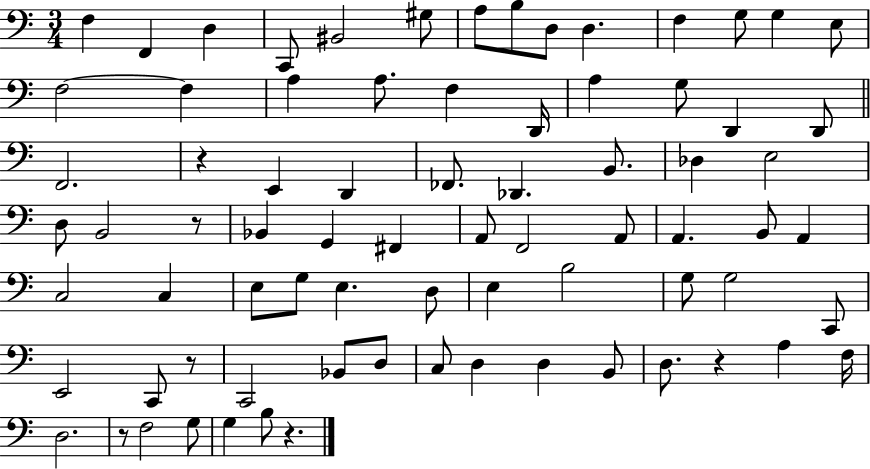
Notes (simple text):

F3/q F2/q D3/q C2/e B#2/h G#3/e A3/e B3/e D3/e D3/q. F3/q G3/e G3/q E3/e F3/h F3/q A3/q A3/e. F3/q D2/s A3/q G3/e D2/q D2/e F2/h. R/q E2/q D2/q Fb2/e. Db2/q. B2/e. Db3/q E3/h D3/e B2/h R/e Bb2/q G2/q F#2/q A2/e F2/h A2/e A2/q. B2/e A2/q C3/h C3/q E3/e G3/e E3/q. D3/e E3/q B3/h G3/e G3/h C2/e E2/h C2/e R/e C2/h Bb2/e D3/e C3/e D3/q D3/q B2/e D3/e. R/q A3/q F3/s D3/h. R/e F3/h G3/e G3/q B3/e R/q.